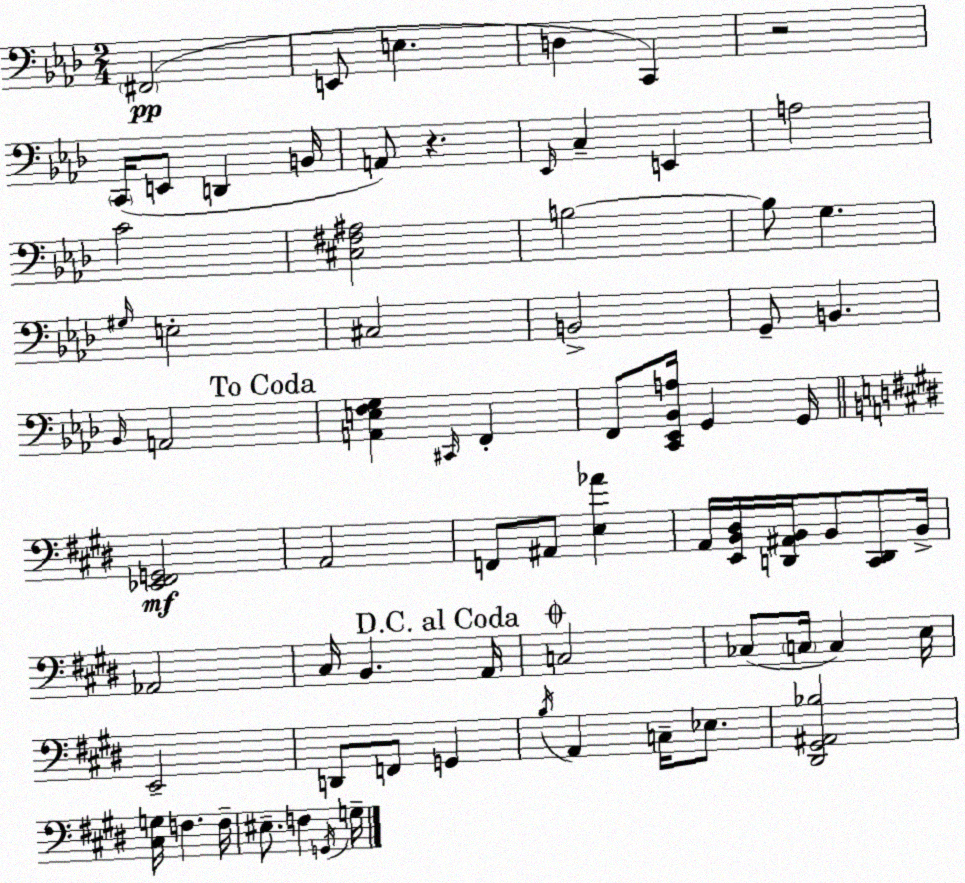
X:1
T:
M:2/4
L:1/8
K:Fm clef=bass
(!pp!^F,,4 | =E,, =E,3 | =D,2 C,,2) | z4 |
(C,,/2 =E,, =D,,2 =B,,/2 | =A,,) z3 | {E,,/2} !tenuto!C,2 =E,,2 | =A,4 |
C4 | [^C,^F,^A,]4 | =B,4- | =B, G,3 |
{^G,/2} .=E,4 | ^C,4 | !accent!=B,,4 | !tenuto!G,, =B,,3 |
{B,,/2} =A,,4 "^To Coda"| [=A,,=E,F,G,]2 {^C,,/2} .F,,2 | F,, [C,,E,,B,,=A,]/2 G,,2 G,,/2 ||
K:E clef=bass
!mf![_E,,F,,=G,,]4 | A,,4 | =F,, ^A,, [E,_A]2 | A,,/2 [E,,B,,D,]/2 [=D,,^A,,B,,]/2 B,, [C,,=D,,] !accent!B,,/2 |
_A,,4 | C,/2 B,,3 A,,/2 "^D.C. al Coda"| !coda!=C,4 | (_C, =C,/2 =C,2) E,/2 |
!tenuto!E,,4 | =D,, =F,, =G,,2 | {/B,/2} A,,2 !tenuto!=C,/2 _E,3/2 | [D,,G,,^A,,_B,]4 |
[C,=G,]/2 =F,3 !tenuto!=F,/2 | !tenuto!^E,3/2 =F,2 {/=G,,/2} !tenuto!=G,/2 |]